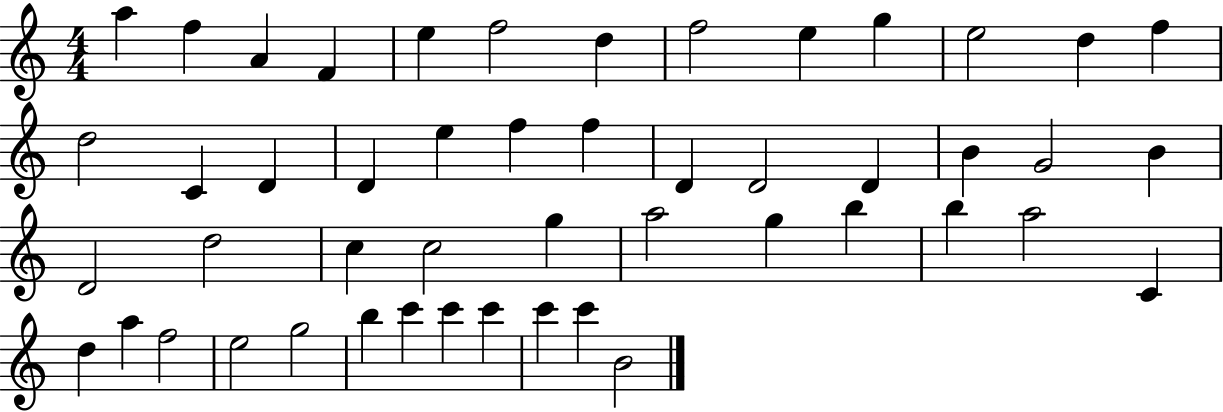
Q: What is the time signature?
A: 4/4